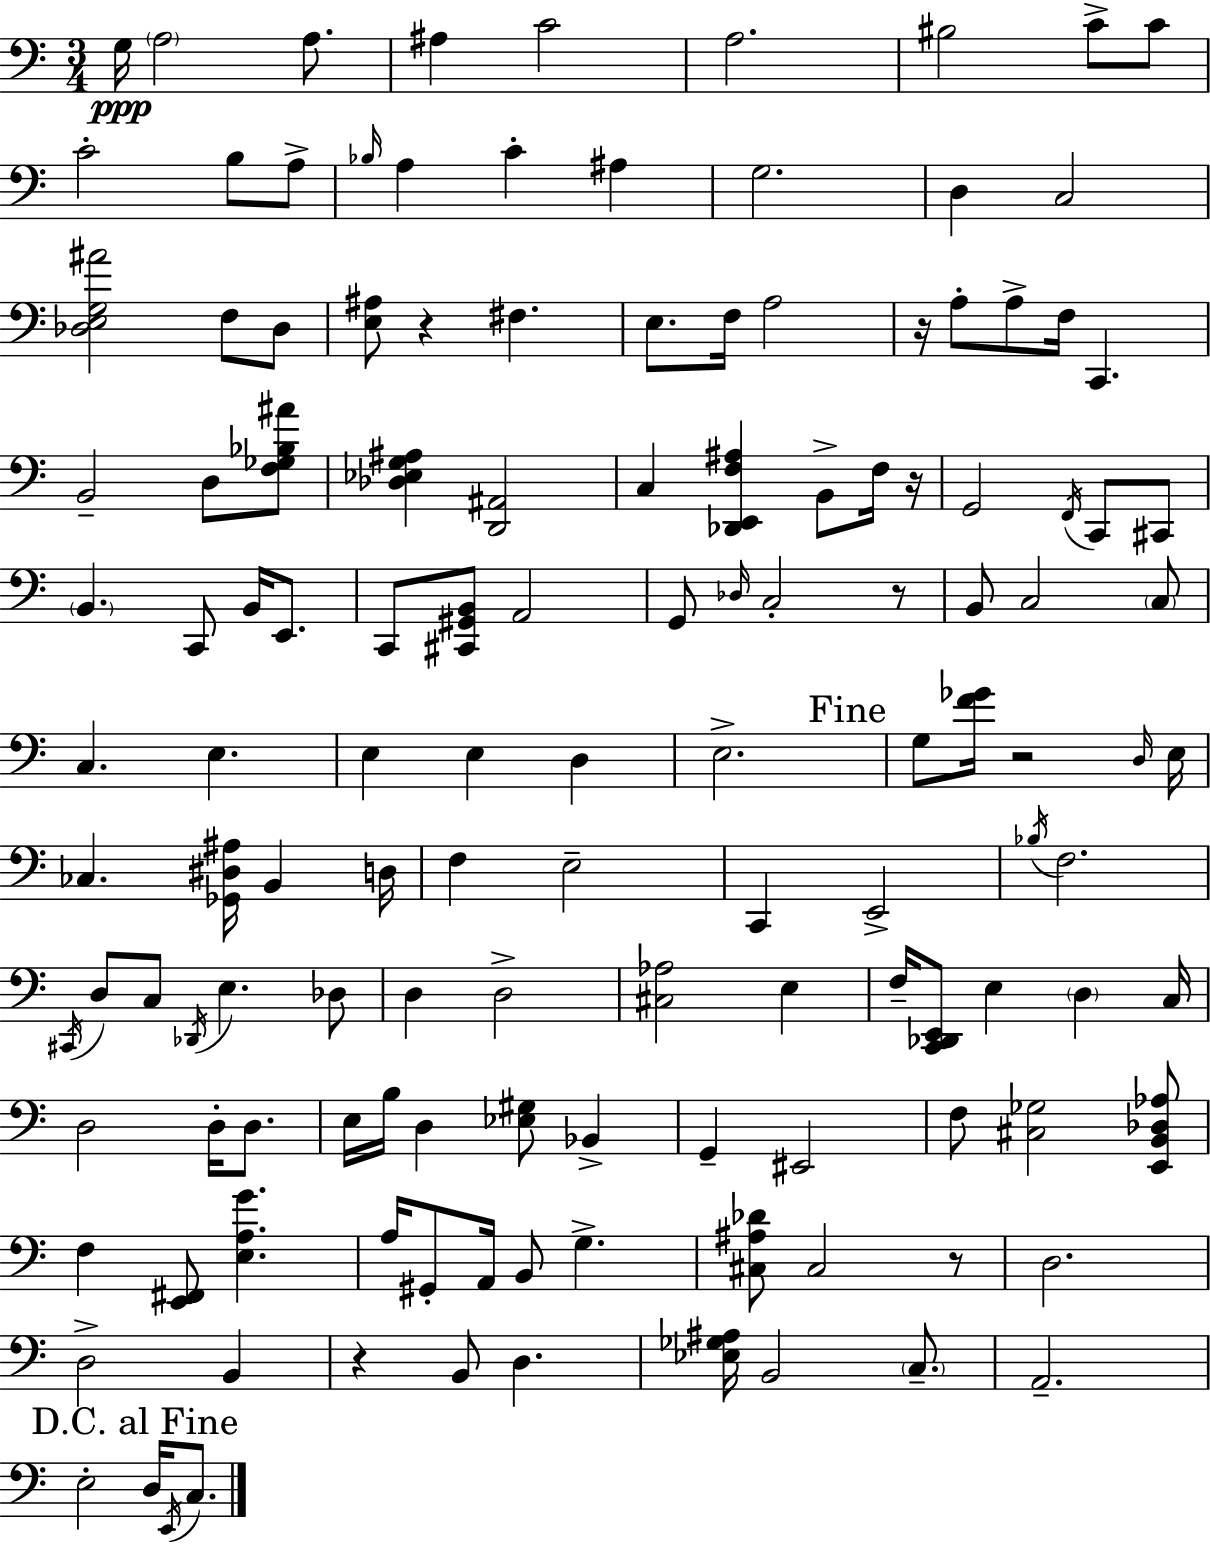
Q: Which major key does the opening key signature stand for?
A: C major